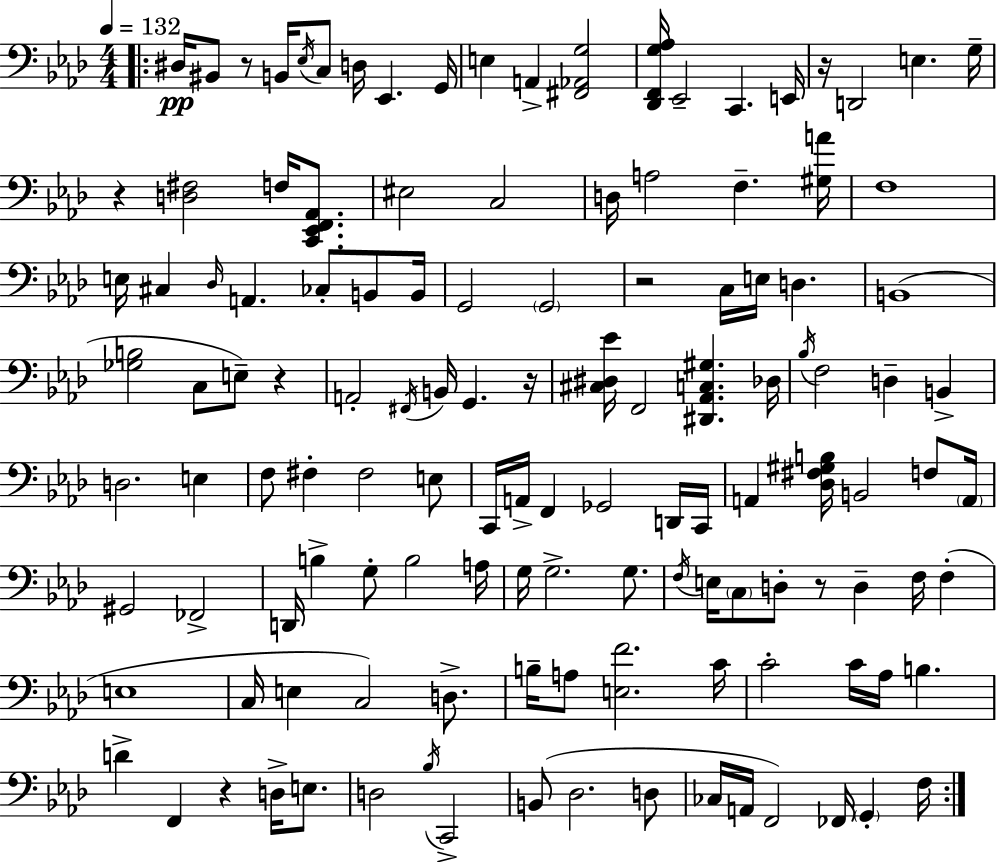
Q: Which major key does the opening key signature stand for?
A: Ab major